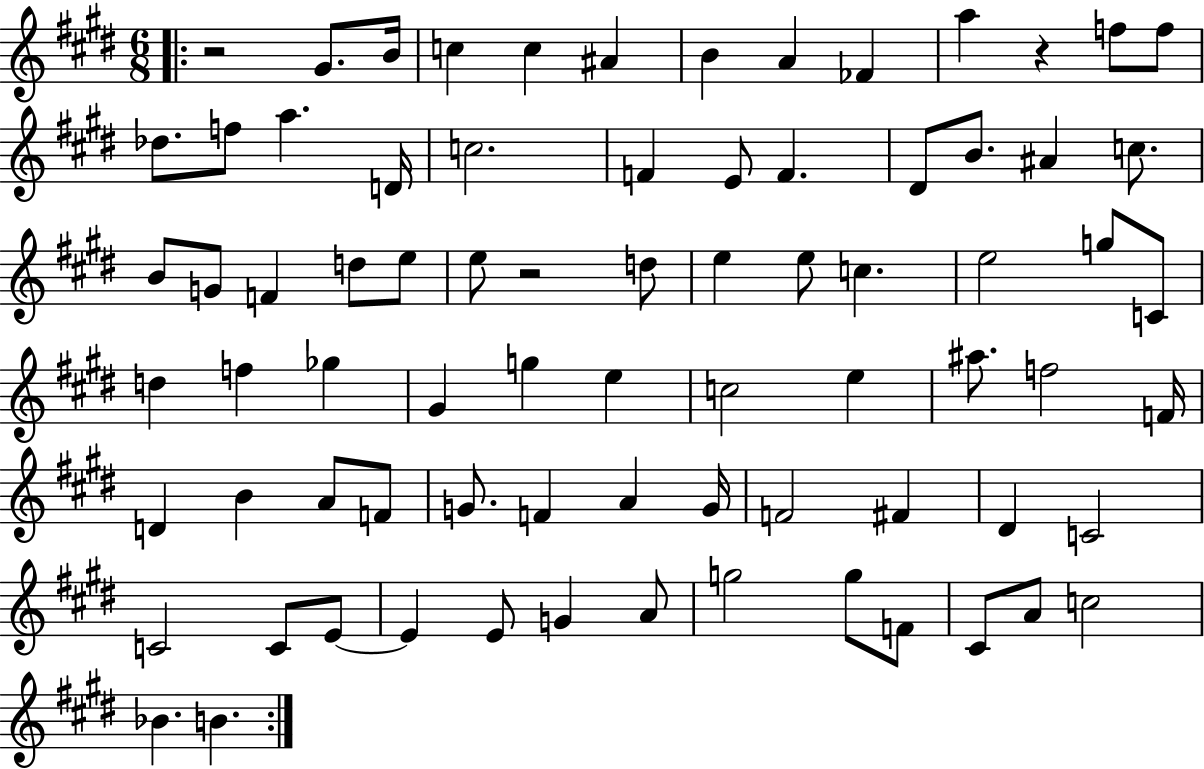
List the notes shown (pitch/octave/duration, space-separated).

R/h G#4/e. B4/s C5/q C5/q A#4/q B4/q A4/q Fb4/q A5/q R/q F5/e F5/e Db5/e. F5/e A5/q. D4/s C5/h. F4/q E4/e F4/q. D#4/e B4/e. A#4/q C5/e. B4/e G4/e F4/q D5/e E5/e E5/e R/h D5/e E5/q E5/e C5/q. E5/h G5/e C4/e D5/q F5/q Gb5/q G#4/q G5/q E5/q C5/h E5/q A#5/e. F5/h F4/s D4/q B4/q A4/e F4/e G4/e. F4/q A4/q G4/s F4/h F#4/q D#4/q C4/h C4/h C4/e E4/e E4/q E4/e G4/q A4/e G5/h G5/e F4/e C#4/e A4/e C5/h Bb4/q. B4/q.